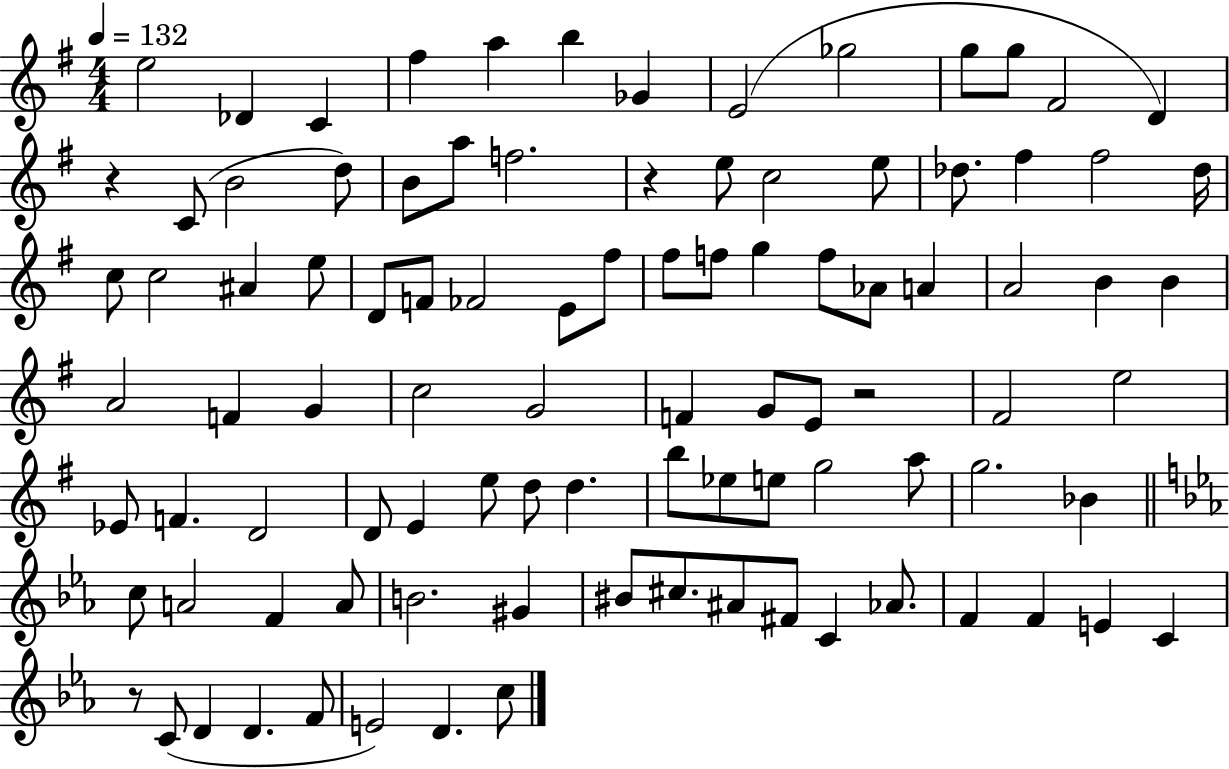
X:1
T:
M:4/4
L:1/8
Q:1/4=132
K:G
e4 _D2 C2 | f2 a2 b2 _G2 | (E4 _g4 | g g F4 D2) |
z2 (C B4 d) | B a =f6 | z2 e c4 e | _d3/2 f2 f4 _d/2 |
c c4 ^A2 e | D =F _F4 E ^f | f =f g2 =f _A =A2 | A4 B2 B2 |
A4 =F2 G2 | c4 G4 | =F2 G E z4 | F4 e4 |
_E =F3 D4 | D E2 e d d3 | b _e =e g4 a | g6 _B2 ||
K:Eb
c =A4 F2 =A | =B6 ^G2 | ^B ^c3/2 ^A ^F =C2 _A3/2 | F2 F2 =E2 C2 |
z (C D2 D3 F | =E4) D3 c |]